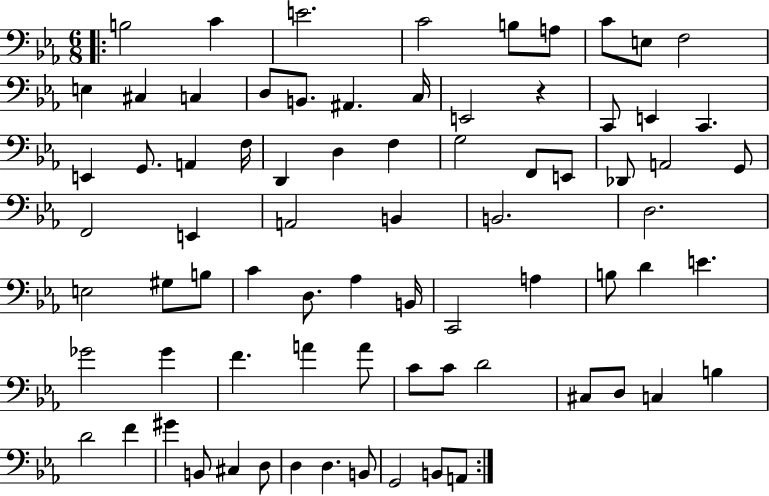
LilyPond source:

{
  \clef bass
  \numericTimeSignature
  \time 6/8
  \key ees \major
  \repeat volta 2 { \bar ".|:" b2 c'4 | e'2. | c'2 b8 a8 | c'8 e8 f2 | \break e4 cis4 c4 | d8 b,8. ais,4. c16 | e,2 r4 | c,8 e,4 c,4. | \break e,4 g,8. a,4 f16 | d,4 d4 f4 | g2 f,8 e,8 | des,8 a,2 g,8 | \break f,2 e,4 | a,2 b,4 | b,2. | d2. | \break e2 gis8 b8 | c'4 d8. aes4 b,16 | c,2 a4 | b8 d'4 e'4. | \break ges'2 ges'4 | f'4. a'4 a'8 | c'8 c'8 d'2 | cis8 d8 c4 b4 | \break d'2 f'4 | gis'4 b,8 cis4 d8 | d4 d4. b,8 | g,2 b,8 a,8 | \break }
}